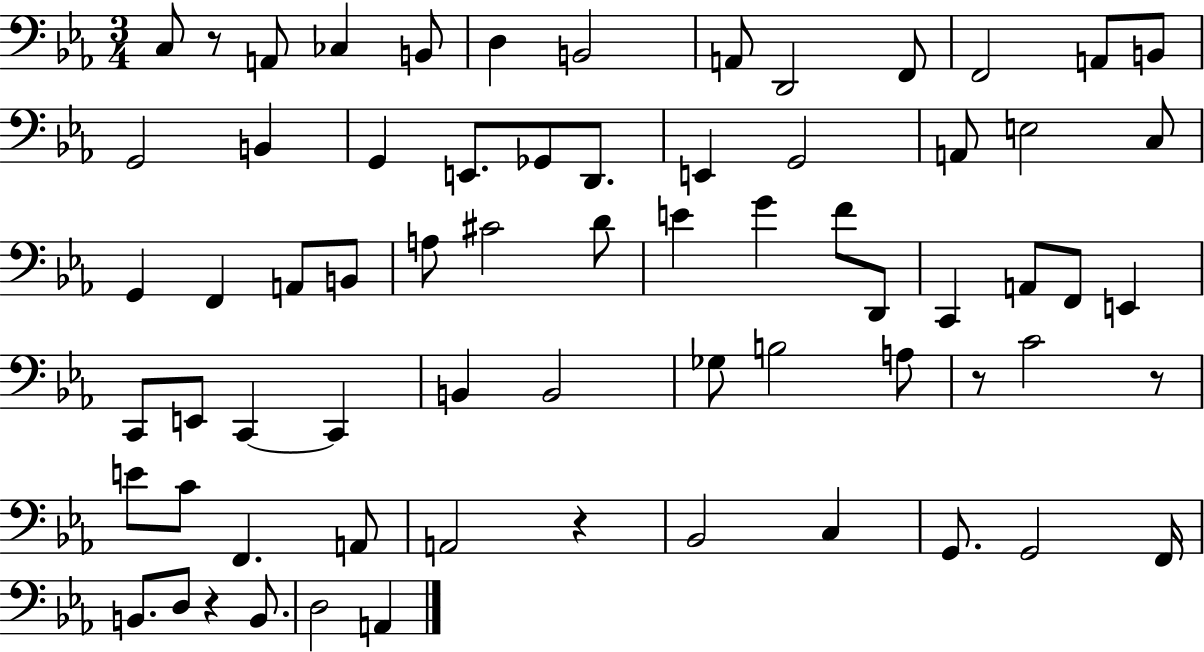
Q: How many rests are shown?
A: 5